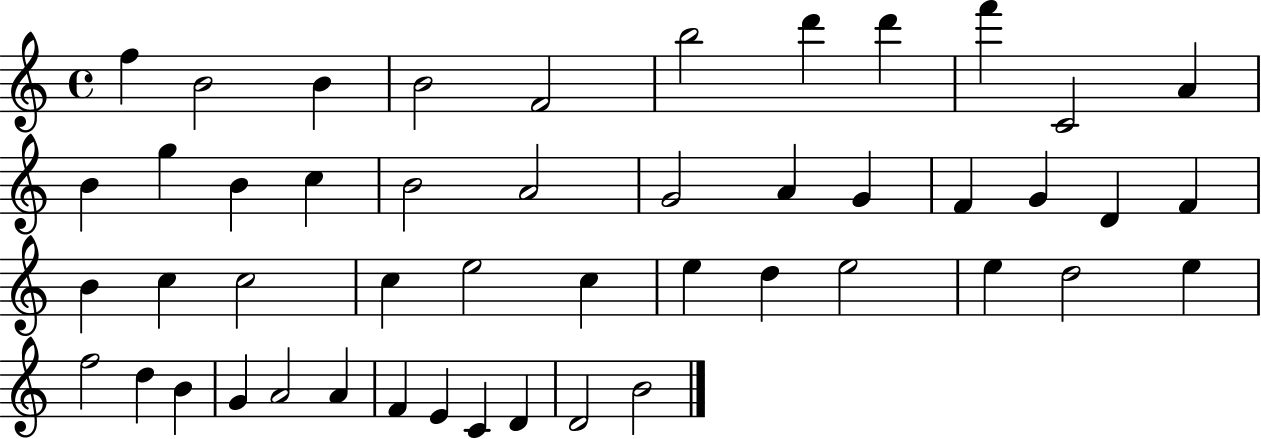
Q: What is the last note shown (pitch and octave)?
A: B4